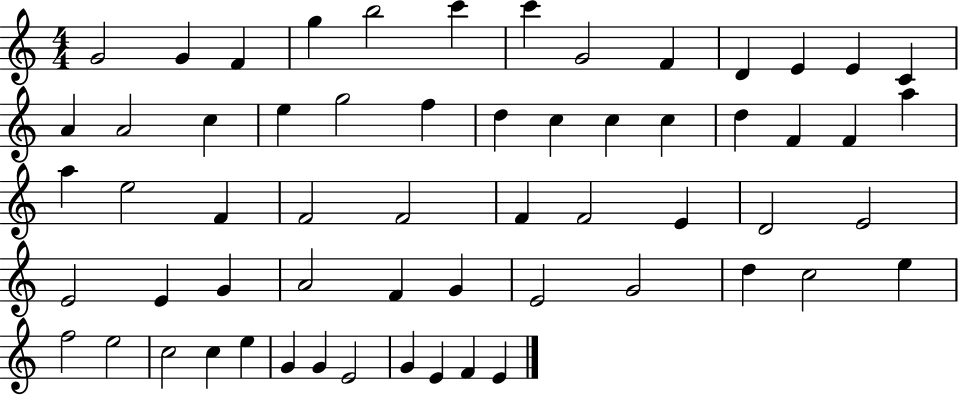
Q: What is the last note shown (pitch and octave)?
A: E4